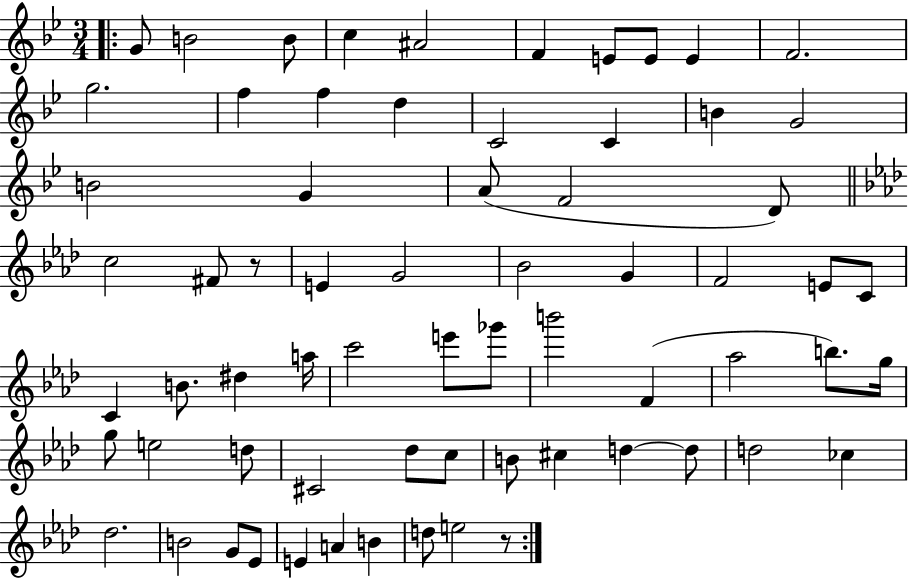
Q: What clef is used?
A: treble